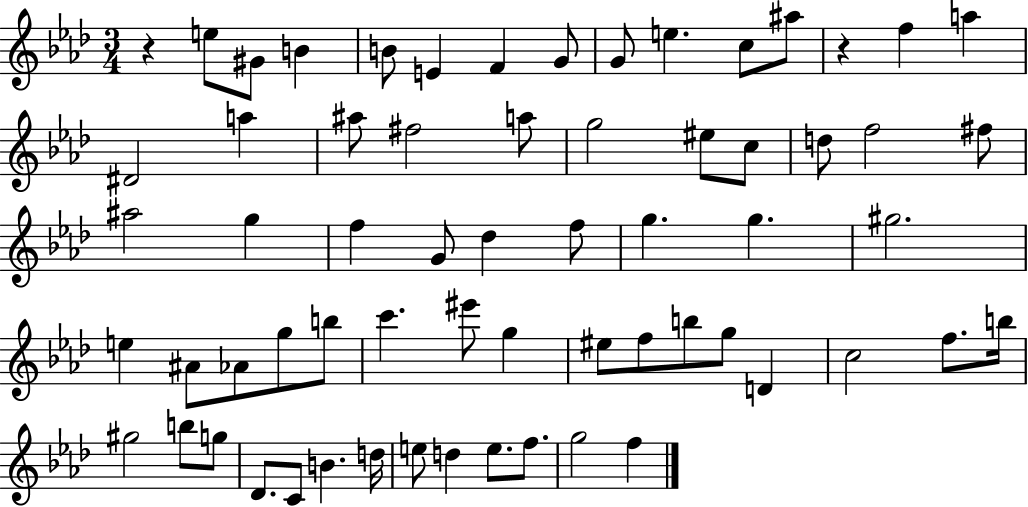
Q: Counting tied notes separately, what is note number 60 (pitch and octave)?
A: F5